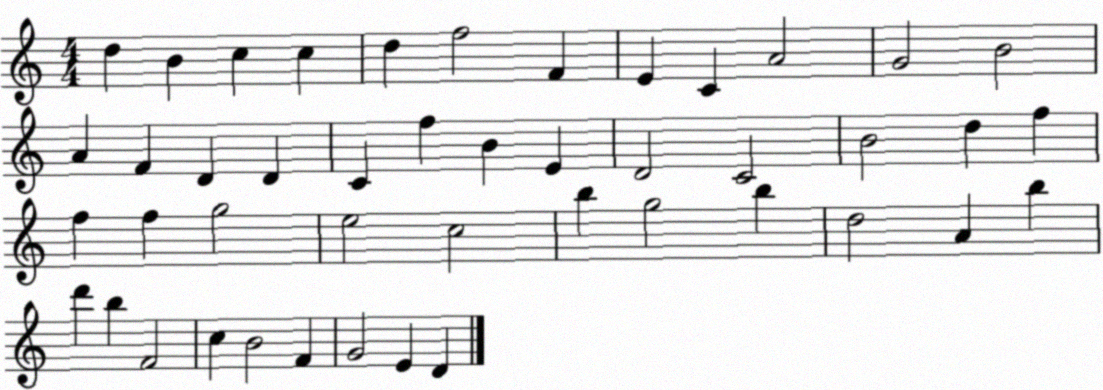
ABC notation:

X:1
T:
M:4/4
L:1/8
K:C
d2 B2 c2 c2 | d2 f4 F2 | E2 C2 A4 | G4 B4 |
A2 F2 D2 D2 | C2 f2 B2 E2 | D4 C4 | B4 d2 f2 |
f2 f2 g4 | e4 c4 | b2 g4 b2 | d4 A2 b2 |
d'2 b2 F4 | c2 B4 F2 | G4 E2 D2 |]